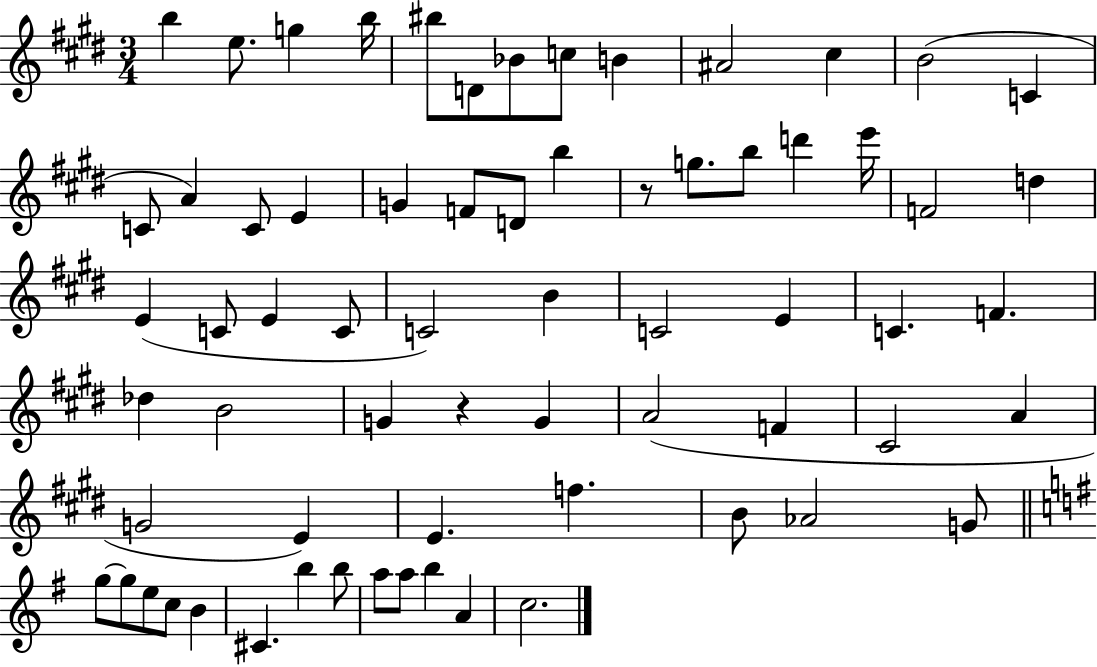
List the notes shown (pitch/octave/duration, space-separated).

B5/q E5/e. G5/q B5/s B#5/e D4/e Bb4/e C5/e B4/q A#4/h C#5/q B4/h C4/q C4/e A4/q C4/e E4/q G4/q F4/e D4/e B5/q R/e G5/e. B5/e D6/q E6/s F4/h D5/q E4/q C4/e E4/q C4/e C4/h B4/q C4/h E4/q C4/q. F4/q. Db5/q B4/h G4/q R/q G4/q A4/h F4/q C#4/h A4/q G4/h E4/q E4/q. F5/q. B4/e Ab4/h G4/e G5/e G5/e E5/e C5/e B4/q C#4/q. B5/q B5/e A5/e A5/e B5/q A4/q C5/h.